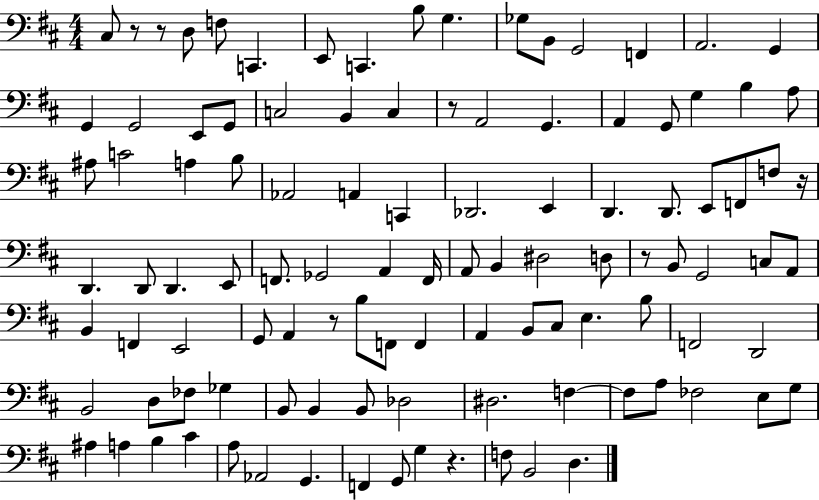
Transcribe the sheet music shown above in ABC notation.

X:1
T:
M:4/4
L:1/8
K:D clef=bass
C, z z D, =F, =C,,3 | E,, =C,,3 B, G,3 | _G, B,, =G,,4 =F,,2 | A,,6 G,,2 |
G,,2 G,,4 E,, G,, | =C,4 B,,2 =C,2 | z A,,4 G,,3 | A,,2 G,, G,2 B,2 A, |
^A, =C4 =A,2 B, | _A,,4 =A,,2 =C,,2 | _D,,6 E,,2 | D,,3 D,,3/2 E,, =F,, =F, z/2 |
D,,3 D,, D,,3 E,, | =F,,3/2 _G,,4 A,,2 =F,,/2 | A,, B,,2 ^D,4 =D, | z B,, G,,4 =C, A,, |
B,,2 =F,,2 E,,4 | G,, A,,2 z B, =F,, =F,,2 | A,,2 B,, C, E,3 B, | =F,,4 D,,4 |
B,,4 D, _F, _G,2 | B,, B,,2 B,, _D,4 | ^D,6 =F,2- | =F, A, _F,4 E, G, |
^A,2 =A,2 B,2 C2 | A, _A,,4 G,,3 | =F,,2 G,, G,2 z3 | =F, B,,4 D,3 |]